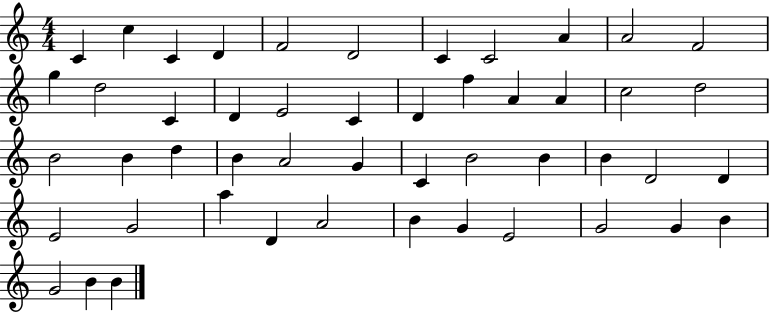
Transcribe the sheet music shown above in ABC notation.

X:1
T:
M:4/4
L:1/8
K:C
C2 c2 C2 D2 | F4 D4 | C2 C4 A2 | A4 F4 |
g2 d4 C2 | D2 E4 C2 | D2 f2 A2 A2 | c4 d4 |
B4 B2 d2 | B2 A4 G2 | C2 B4 B2 | B2 D4 D2 |
E4 G4 | a2 D2 A4 | B2 G2 E4 | G4 G2 B2 |
G4 B2 B2 |]